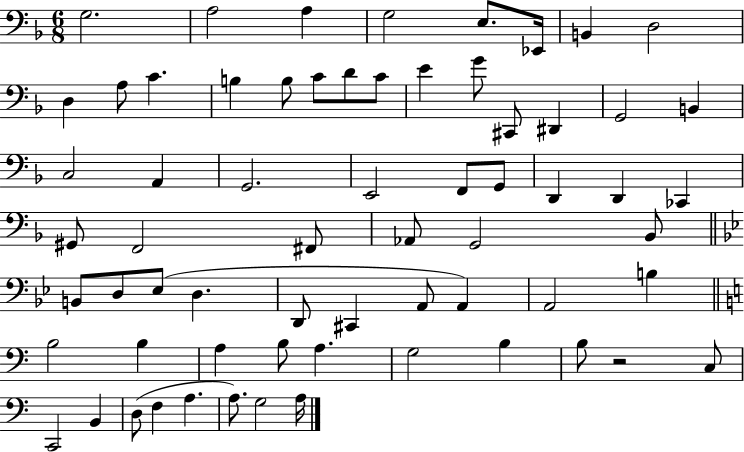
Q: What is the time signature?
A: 6/8